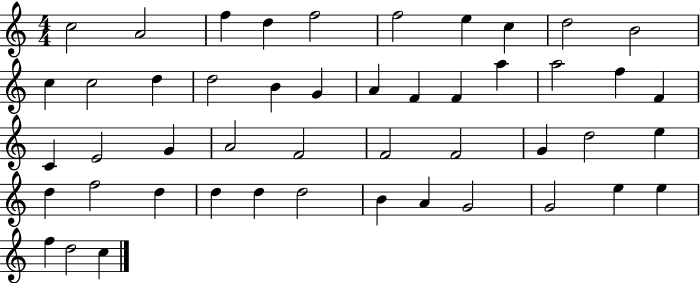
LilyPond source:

{
  \clef treble
  \numericTimeSignature
  \time 4/4
  \key c \major
  c''2 a'2 | f''4 d''4 f''2 | f''2 e''4 c''4 | d''2 b'2 | \break c''4 c''2 d''4 | d''2 b'4 g'4 | a'4 f'4 f'4 a''4 | a''2 f''4 f'4 | \break c'4 e'2 g'4 | a'2 f'2 | f'2 f'2 | g'4 d''2 e''4 | \break d''4 f''2 d''4 | d''4 d''4 d''2 | b'4 a'4 g'2 | g'2 e''4 e''4 | \break f''4 d''2 c''4 | \bar "|."
}